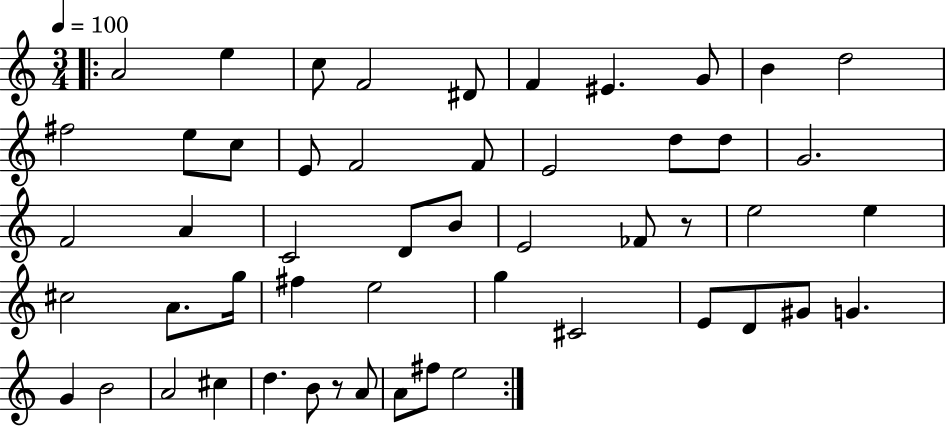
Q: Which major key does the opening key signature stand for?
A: C major